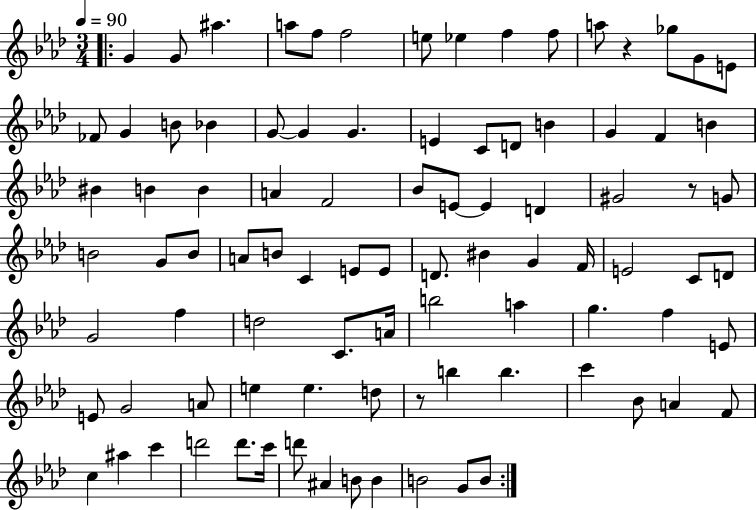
{
  \clef treble
  \numericTimeSignature
  \time 3/4
  \key aes \major
  \tempo 4 = 90
  \repeat volta 2 { \bar ".|:" g'4 g'8 ais''4. | a''8 f''8 f''2 | e''8 ees''4 f''4 f''8 | a''8 r4 ges''8 g'8 e'8 | \break fes'8 g'4 b'8 bes'4 | g'8~ g'4 g'4. | e'4 c'8 d'8 b'4 | g'4 f'4 b'4 | \break bis'4 b'4 b'4 | a'4 f'2 | bes'8 e'8~ e'4 d'4 | gis'2 r8 g'8 | \break b'2 g'8 b'8 | a'8 b'8 c'4 e'8 e'8 | d'8. bis'4 g'4 f'16 | e'2 c'8 d'8 | \break g'2 f''4 | d''2 c'8. a'16 | b''2 a''4 | g''4. f''4 e'8 | \break e'8 g'2 a'8 | e''4 e''4. d''8 | r8 b''4 b''4. | c'''4 bes'8 a'4 f'8 | \break c''4 ais''4 c'''4 | d'''2 d'''8. c'''16 | d'''8 ais'4 b'8 b'4 | b'2 g'8 b'8 | \break }
}